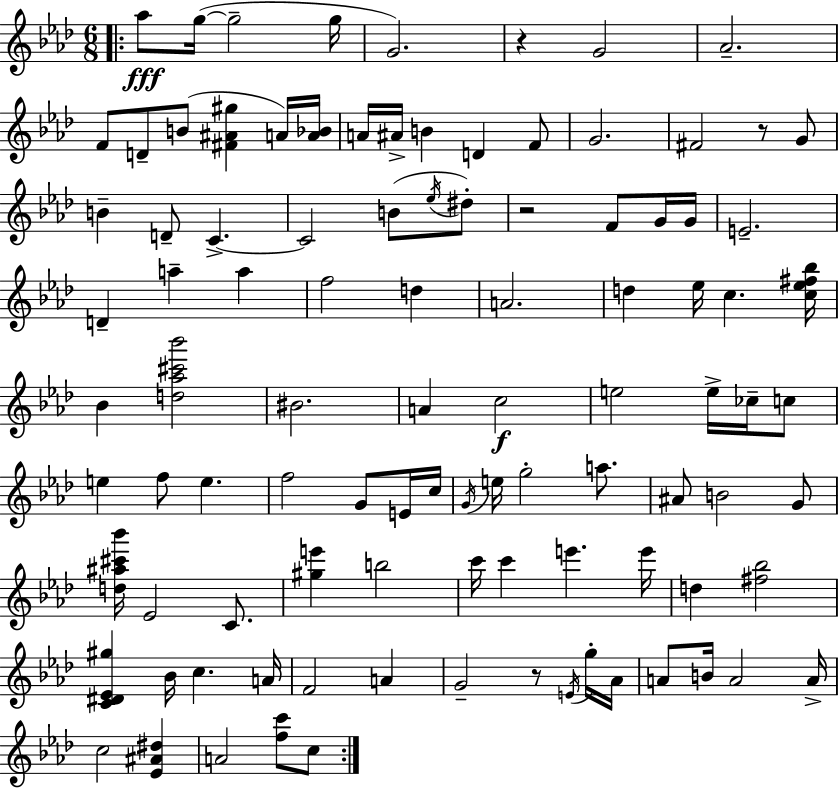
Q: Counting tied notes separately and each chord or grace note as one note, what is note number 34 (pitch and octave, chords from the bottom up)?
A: A5